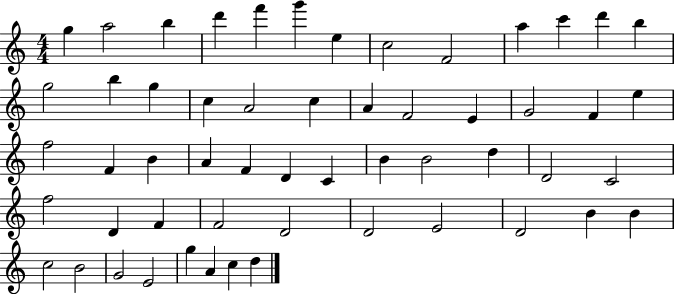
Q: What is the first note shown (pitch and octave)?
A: G5